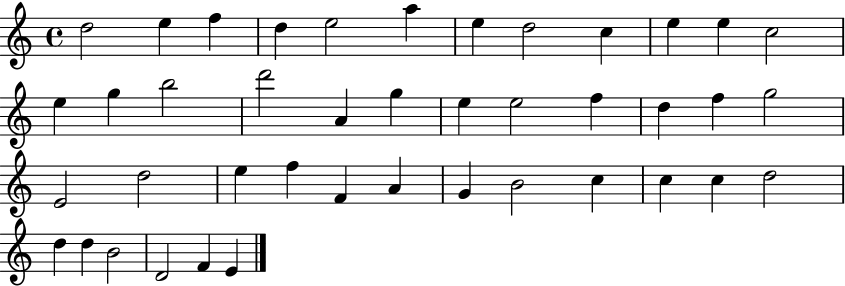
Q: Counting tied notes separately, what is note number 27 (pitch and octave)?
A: E5